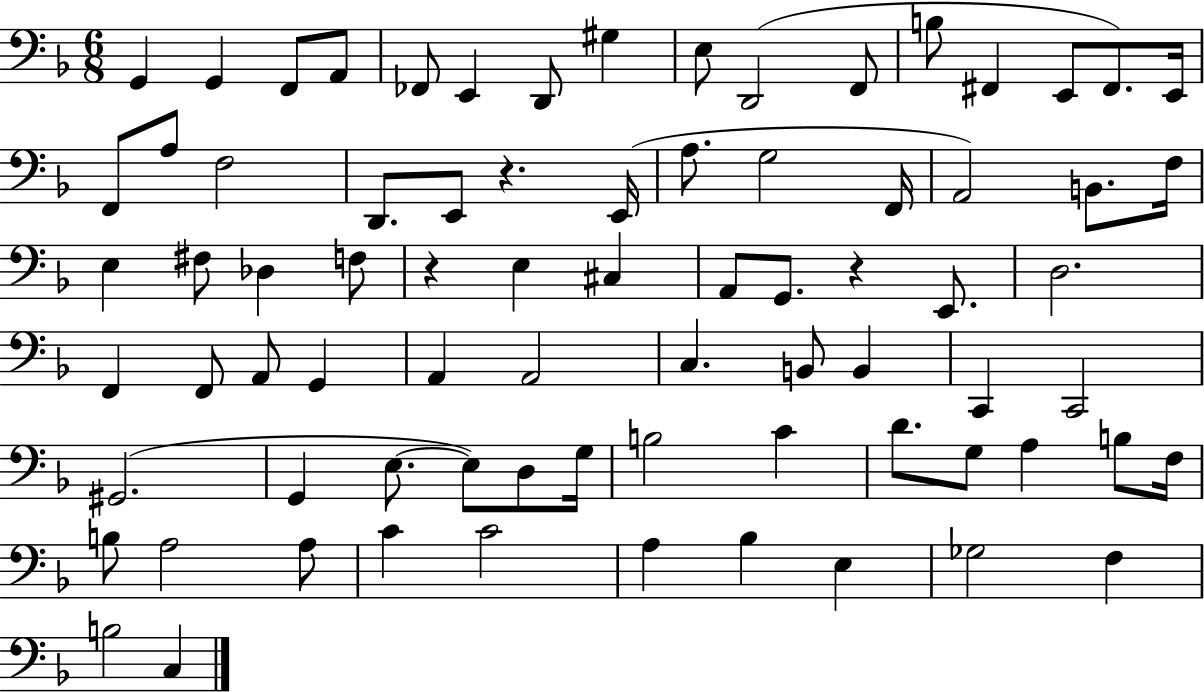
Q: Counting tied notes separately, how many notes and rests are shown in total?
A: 77